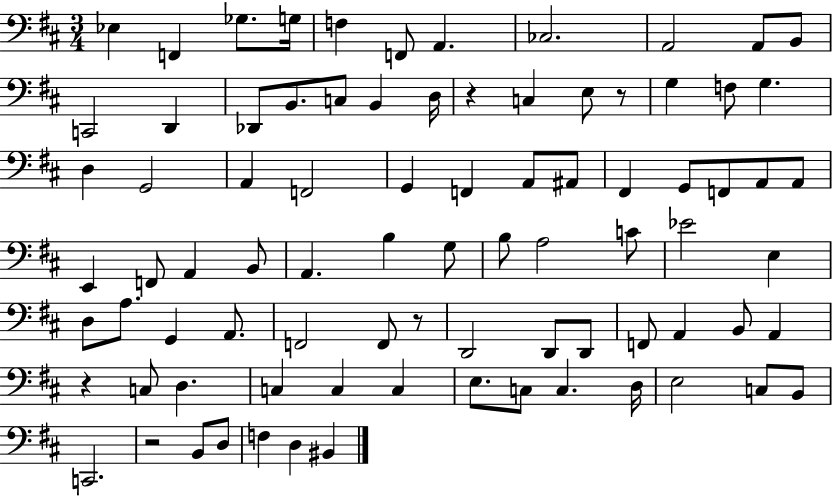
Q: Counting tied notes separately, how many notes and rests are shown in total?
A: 84